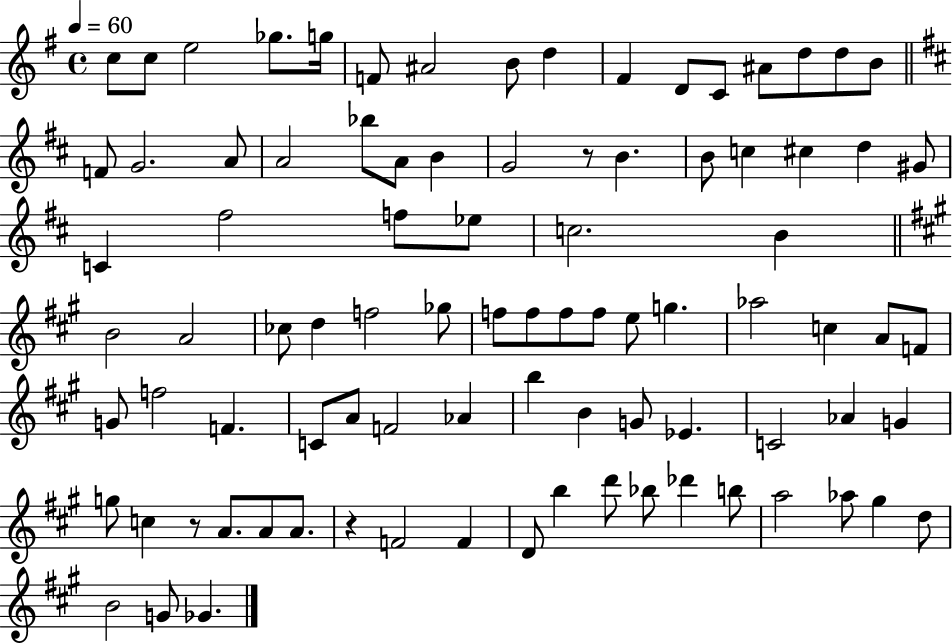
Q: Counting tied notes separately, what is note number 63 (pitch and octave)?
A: Eb4